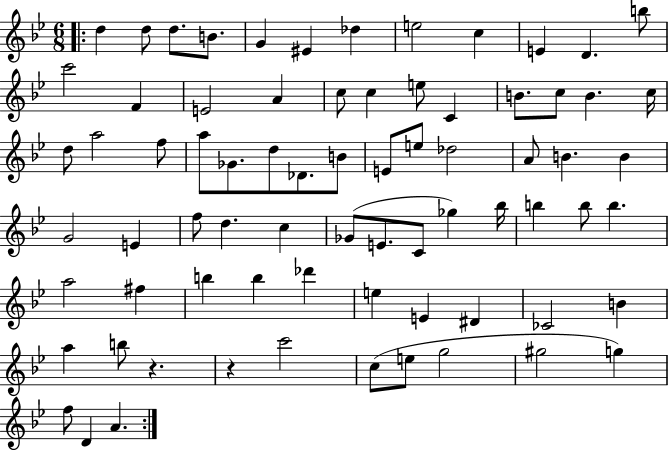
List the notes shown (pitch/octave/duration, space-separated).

D5/q D5/e D5/e. B4/e. G4/q E#4/q Db5/q E5/h C5/q E4/q D4/q. B5/e C6/h F4/q E4/h A4/q C5/e C5/q E5/e C4/q B4/e. C5/e B4/q. C5/s D5/e A5/h F5/e A5/e Gb4/e. D5/e Db4/e. B4/e E4/e E5/e Db5/h A4/e B4/q. B4/q G4/h E4/q F5/e D5/q. C5/q Gb4/e E4/e. C4/e Gb5/q Bb5/s B5/q B5/e B5/q. A5/h F#5/q B5/q B5/q Db6/q E5/q E4/q D#4/q Cb4/h B4/q A5/q B5/e R/q. R/q C6/h C5/e E5/e G5/h G#5/h G5/q F5/e D4/q A4/q.